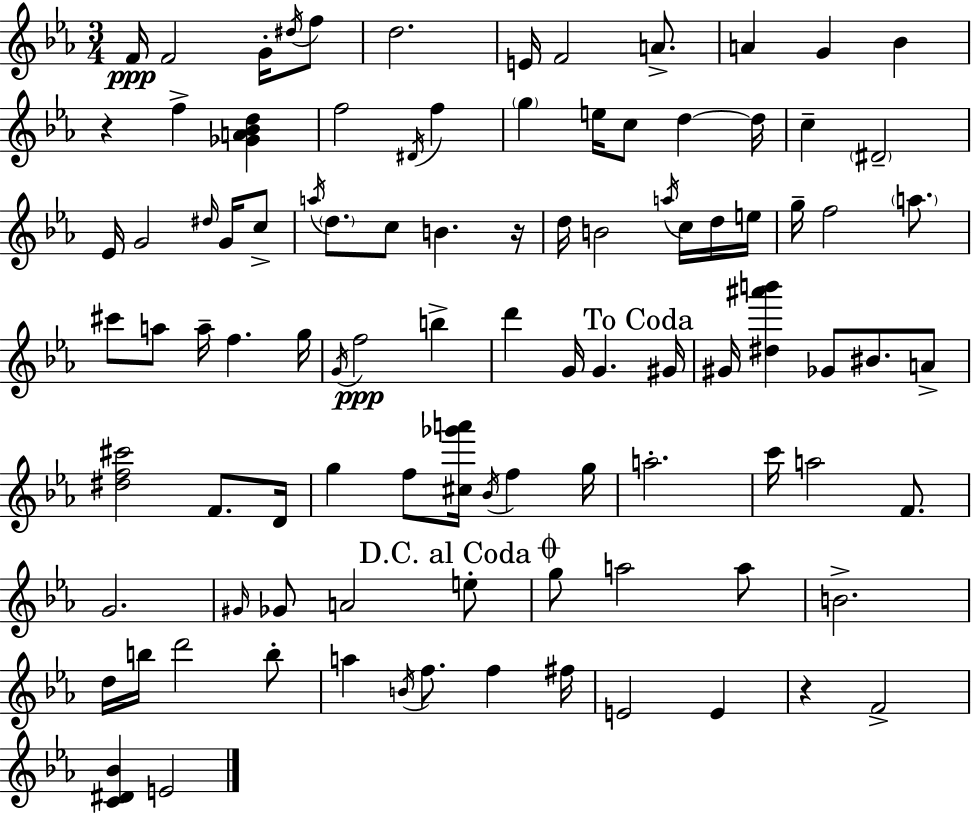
X:1
T:
M:3/4
L:1/8
K:Eb
!ppp!F/2 F4 .G/2 {/^d/2} f | d6 | =E/2 F4 !accent!=A3/2 | =A2 G2 B2 |
z2 !accent!f2 [_G=ABd]2 | f4 {/^D/2} f2 | g2 =e/2 c d2- d/2 | !tenuto!c2 !tenuto!^D4 |
E/2 G4 {^d/2} G/2 !accent!c | {/=a/2} d3/2 c =B3 z/2 | d/2 =B4 {/=a/2} c/2 d/2 =e/2 | !tenuto!g/2 f4 =a3/2 |
^c' =a !tenuto!=a/2 f3 g/2 | {/G/2} !ppp!f4 !accent!=b2 | d'2 G/2 G3 ^G/2 "^To Coda"| ^G/2 [^d^a'=b']2 _G ^B3/2 !accent!=A |
[^df^c']4 F3/2 =D/2 | g2 f [^c_g'=a']/2 {/B/2} f2 =g/2 | .=a6 | c'/2 =a4 F3/2 |
G6 | {^G/2} _G =A4 .=e "^D.C. al Coda"| !coda!g =a4 =a | !accent!=B6 |
d/2 =b/2 d'4 .=b | =a2 {/=B/2} f3/2 f2 ^f/2 | =E4 =E2 | z2 !accent!F4 |
[C^DB]2 =E4 |]